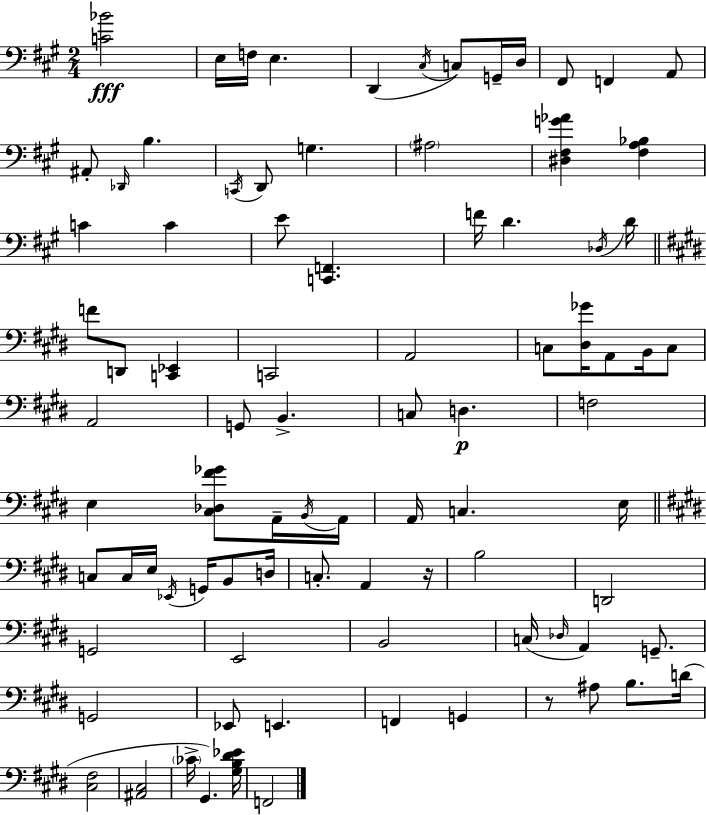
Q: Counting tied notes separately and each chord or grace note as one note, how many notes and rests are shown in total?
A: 87